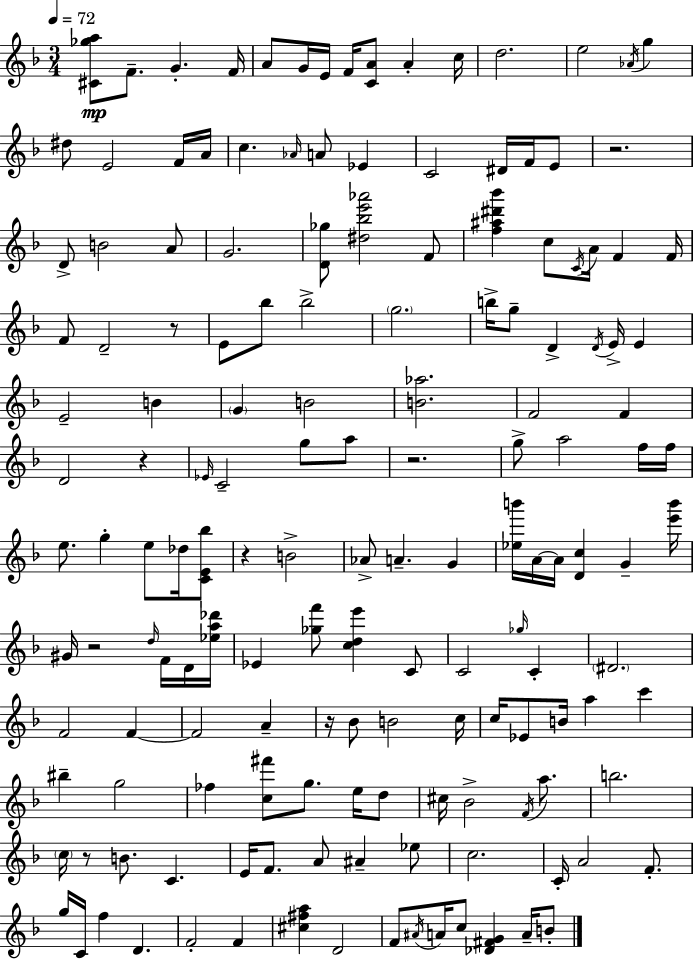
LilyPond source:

{
  \clef treble
  \numericTimeSignature
  \time 3/4
  \key f \major
  \tempo 4 = 72
  <cis' ges'' a''>8\mp f'8.-- g'4.-. f'16 | a'8 g'16 e'16 f'16 <c' a'>8 a'4-. c''16 | d''2. | e''2 \acciaccatura { aes'16 } g''4 | \break dis''8 e'2 f'16 a'16 | c''4. \grace { aes'16 } a'8 ees'4 | c'2 dis'16 f'16 e'8 | r2. | \break d'8-> b'2 a'8 | g'2. | <d' ges''>8 <dis'' bes'' e''' aes'''>2 f'8 | <f'' ais'' dis''' bes'''>4 c''8 \acciaccatura { c'16 } a'16 f'4 f'16 | \break f'8 d'2-- r8 | e'8 bes''8 bes''2-> | \parenthesize g''2. | b''16-> g''8-- d'4-> \acciaccatura { d'16 } e'16-> e'4 | \break e'2-- b'4 | \parenthesize g'4 b'2 | <b' aes''>2. | f'2 f'4 | \break d'2 r4 | \grace { ees'16 } c'2-- g''8 a''8 | r2. | g''8-> a''2 f''16 f''16 | \break e''8. g''4-. e''8 des''16 <c' e' bes''>8 | r4 b'2-> | aes'8-> a'4.-- g'4 | <ees'' b'''>16 a'16~ a'16 <d' c''>4 g'4-- <e''' b'''>16 | \break gis'16 r2 \grace { d''16 } f'16 d'16 <ees'' a'' des'''>16 | ees'4 <ges'' f'''>8 <c'' d'' e'''>4 c'8 | c'2 \grace { ges''16 } c'4-. | \parenthesize dis'2. | \break f'2 f'4~ | f'2 a'4-- | r16 bes'8 b'2 c''16 | c''16 ees'8 b'16 a''4 c'''4 | \break bis''4-- g''2 | fes''4 <c'' fis'''>8 g''8. e''16 d''8 | cis''16 bes'2-> \acciaccatura { f'16 } a''8. | b''2. | \break \parenthesize c''16 r8 b'8. c'4. | e'16 f'8. a'8 ais'4-- ees''8 | c''2. | c'16-. a'2 f'8.-. | \break g''16 c'16 f''4 d'4. | f'2-. f'4 | <cis'' fis'' a''>4 d'2 | f'8 \acciaccatura { ais'16 } a'16 c''8 <des' fis' g'>4 a'16-- b'8-. | \break \bar "|."
}